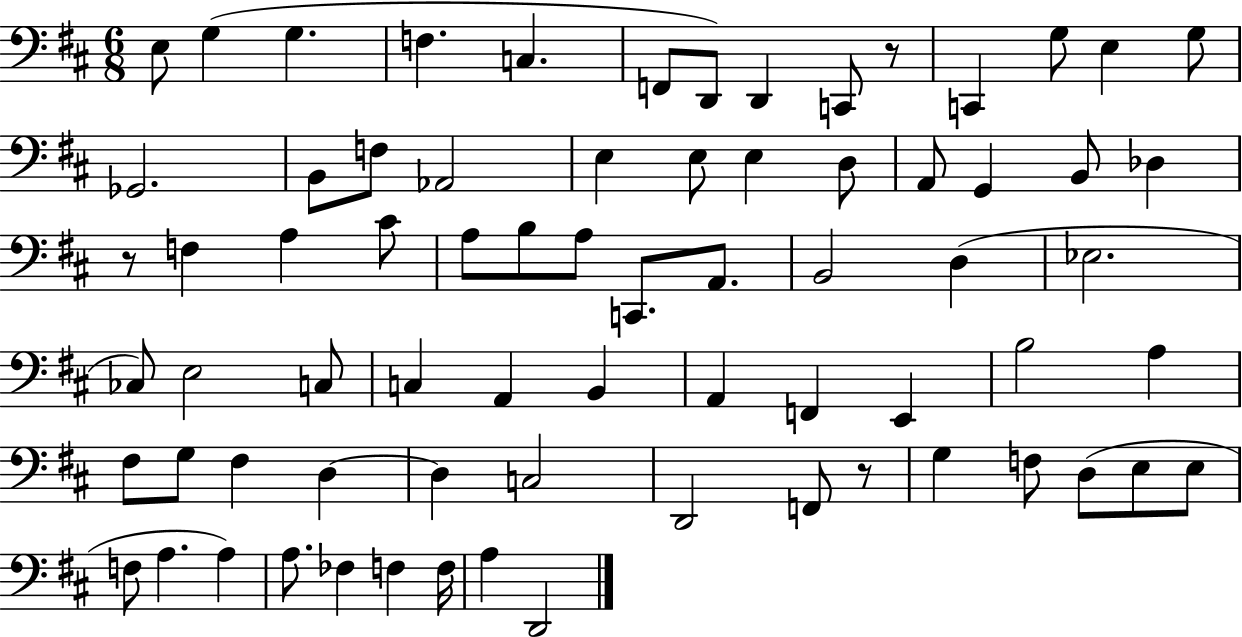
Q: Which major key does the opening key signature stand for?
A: D major